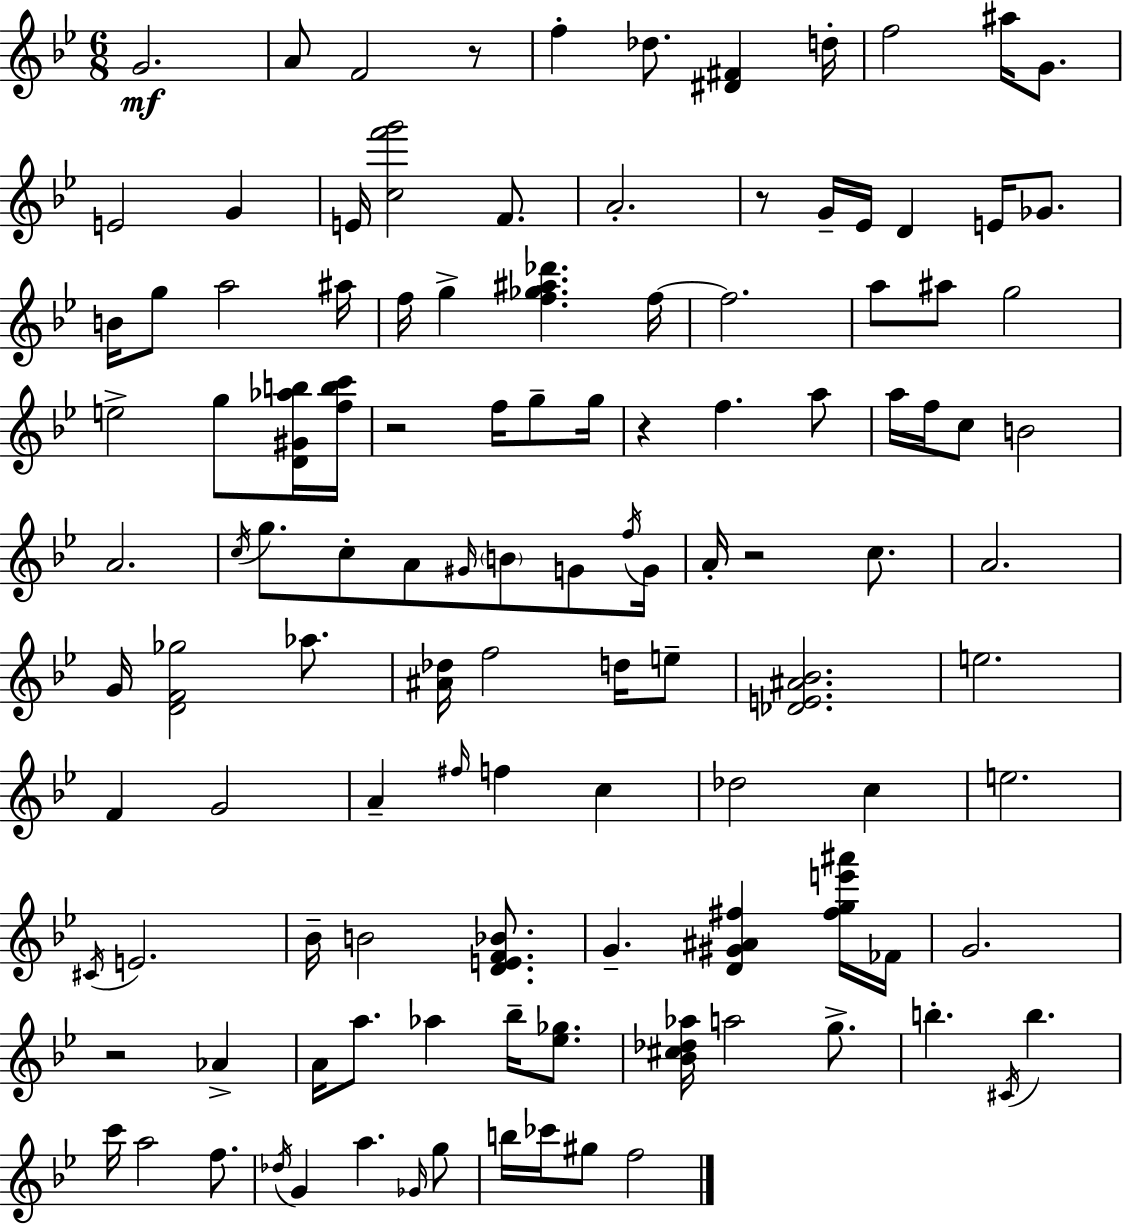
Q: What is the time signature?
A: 6/8